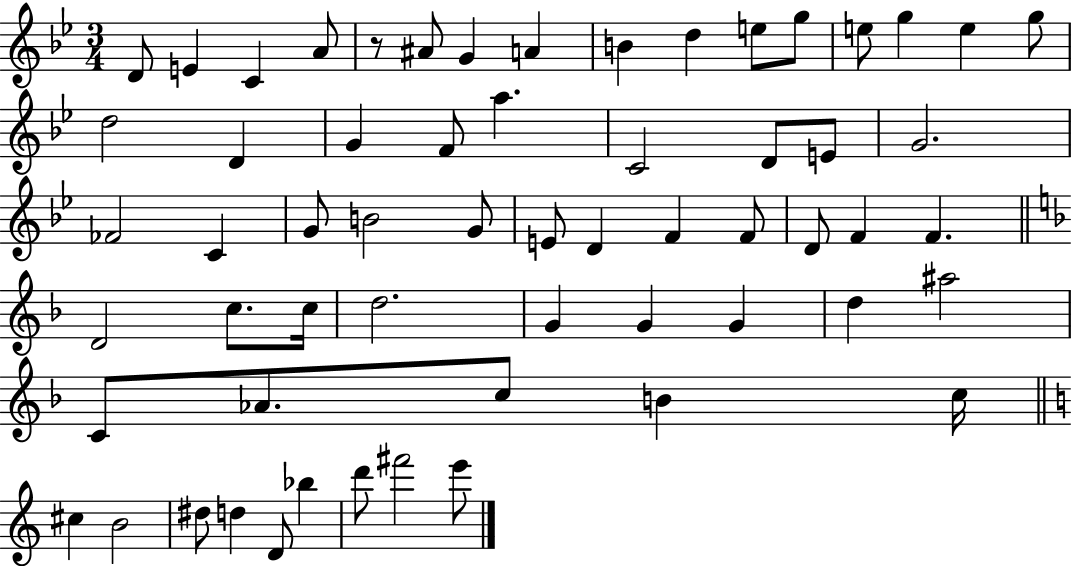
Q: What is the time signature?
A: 3/4